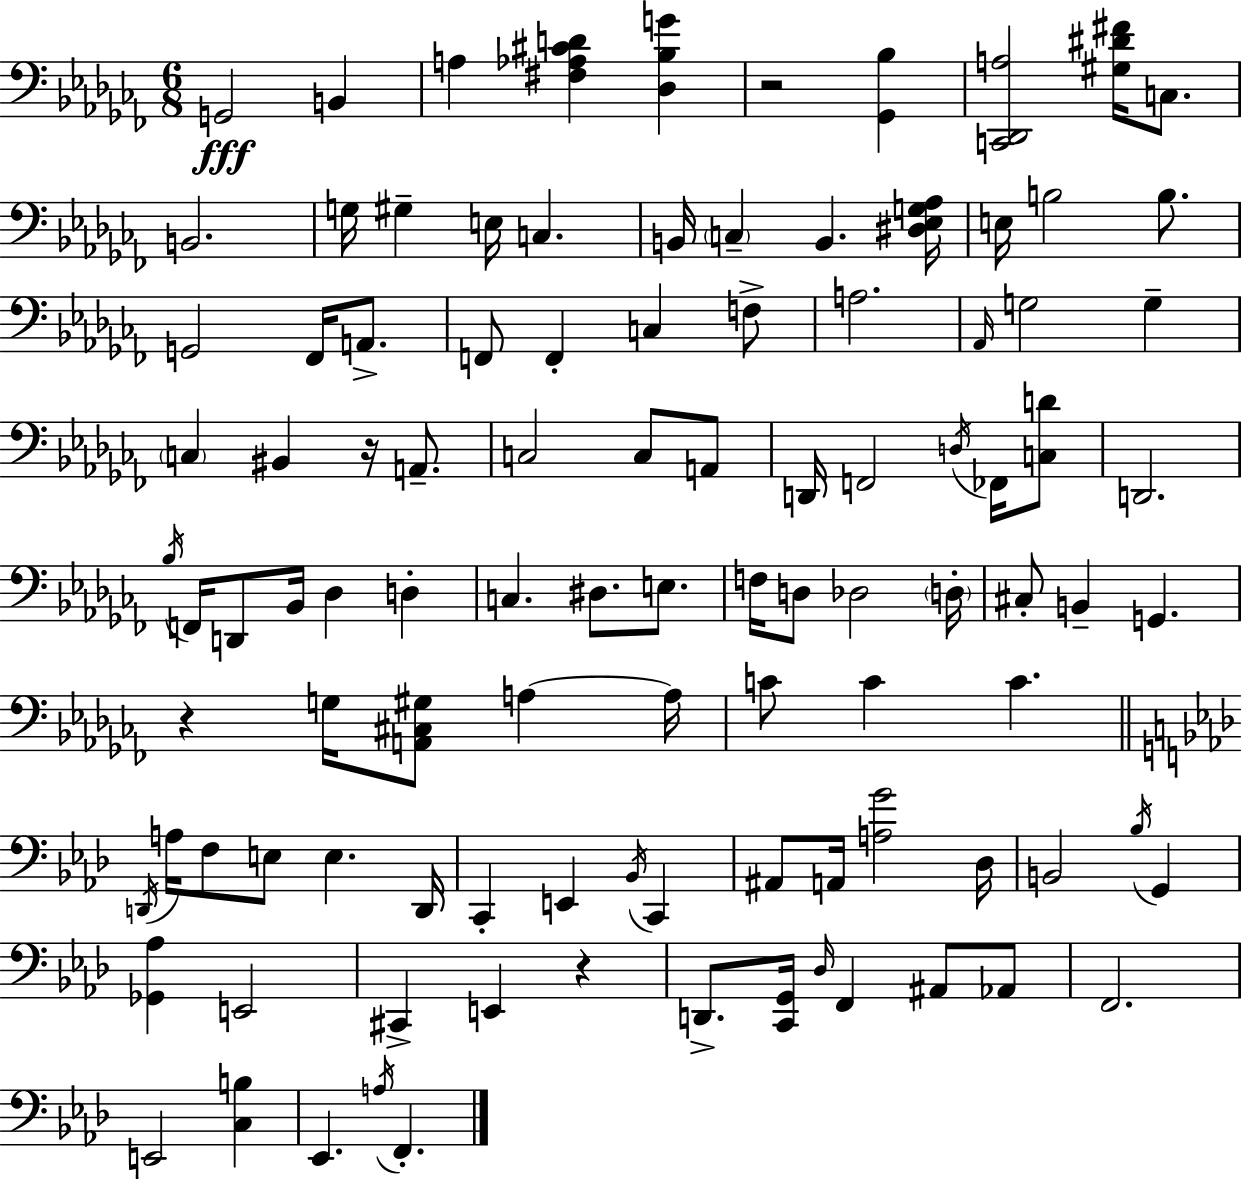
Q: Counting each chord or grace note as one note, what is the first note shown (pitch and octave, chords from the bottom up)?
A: G2